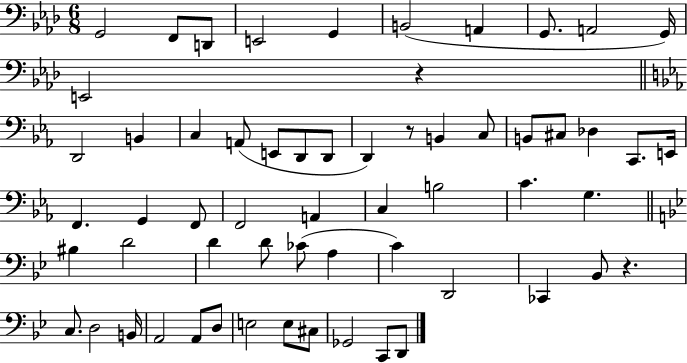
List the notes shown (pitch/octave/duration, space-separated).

G2/h F2/e D2/e E2/h G2/q B2/h A2/q G2/e. A2/h G2/s E2/h R/q D2/h B2/q C3/q A2/e E2/e D2/e D2/e D2/q R/e B2/q C3/e B2/e C#3/e Db3/q C2/e. E2/s F2/q. G2/q F2/e F2/h A2/q C3/q B3/h C4/q. G3/q. B#3/q D4/h D4/q D4/e Cb4/e A3/q C4/q D2/h Cb2/q Bb2/e R/q. C3/e. D3/h B2/s A2/h A2/e D3/e E3/h E3/e C#3/e Gb2/h C2/e D2/e